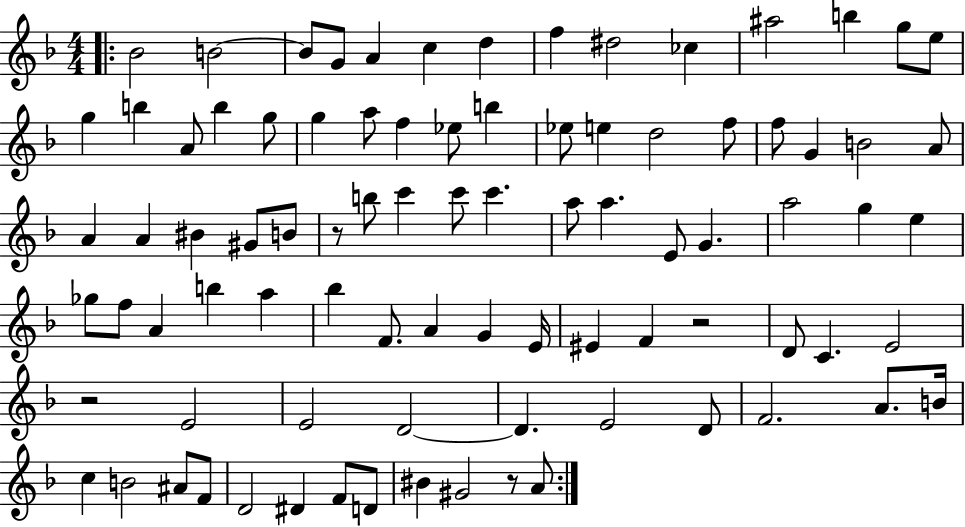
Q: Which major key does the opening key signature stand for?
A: F major